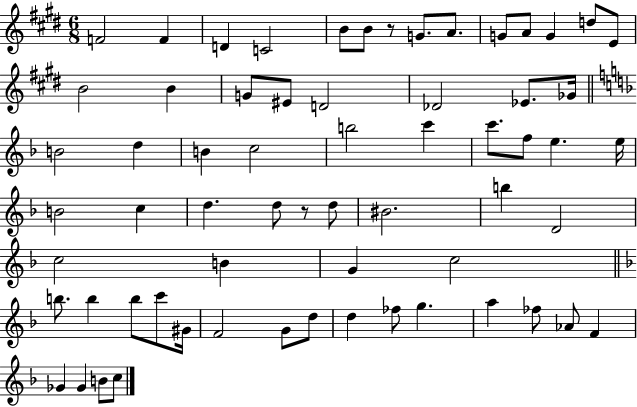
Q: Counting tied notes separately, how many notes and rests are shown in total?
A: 64